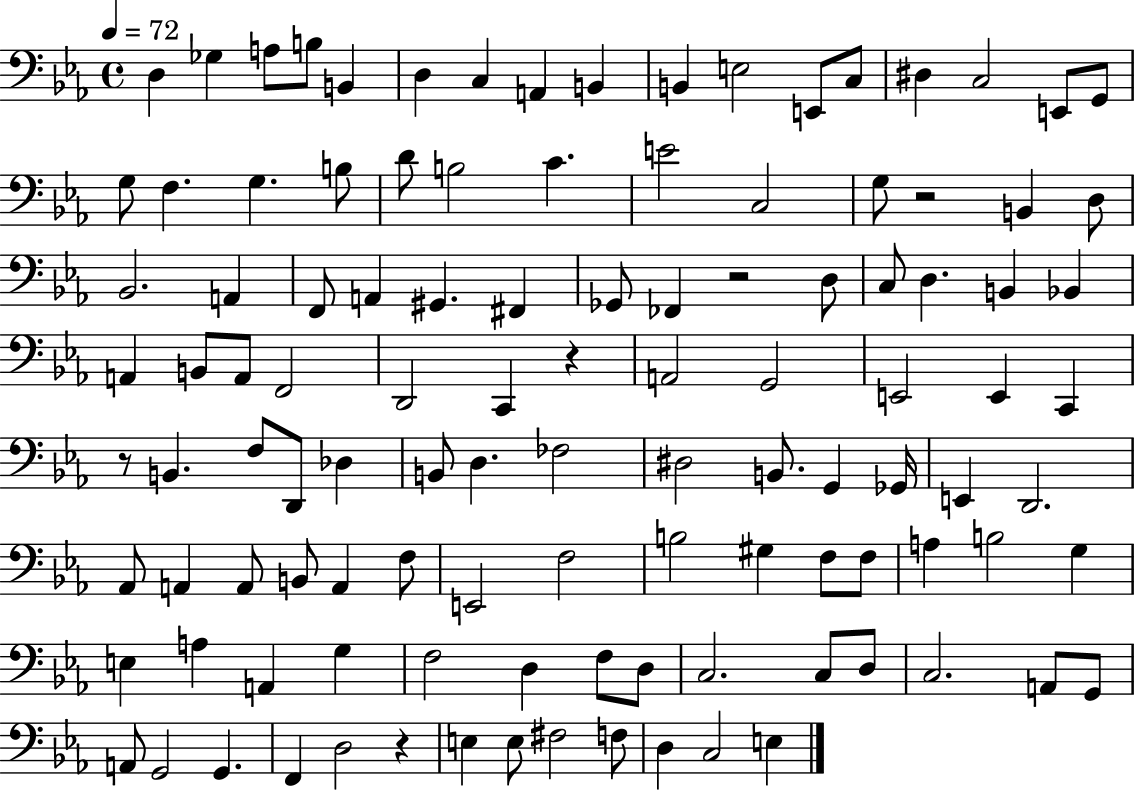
{
  \clef bass
  \time 4/4
  \defaultTimeSignature
  \key ees \major
  \tempo 4 = 72
  d4 ges4 a8 b8 b,4 | d4 c4 a,4 b,4 | b,4 e2 e,8 c8 | dis4 c2 e,8 g,8 | \break g8 f4. g4. b8 | d'8 b2 c'4. | e'2 c2 | g8 r2 b,4 d8 | \break bes,2. a,4 | f,8 a,4 gis,4. fis,4 | ges,8 fes,4 r2 d8 | c8 d4. b,4 bes,4 | \break a,4 b,8 a,8 f,2 | d,2 c,4 r4 | a,2 g,2 | e,2 e,4 c,4 | \break r8 b,4. f8 d,8 des4 | b,8 d4. fes2 | dis2 b,8. g,4 ges,16 | e,4 d,2. | \break aes,8 a,4 a,8 b,8 a,4 f8 | e,2 f2 | b2 gis4 f8 f8 | a4 b2 g4 | \break e4 a4 a,4 g4 | f2 d4 f8 d8 | c2. c8 d8 | c2. a,8 g,8 | \break a,8 g,2 g,4. | f,4 d2 r4 | e4 e8 fis2 f8 | d4 c2 e4 | \break \bar "|."
}